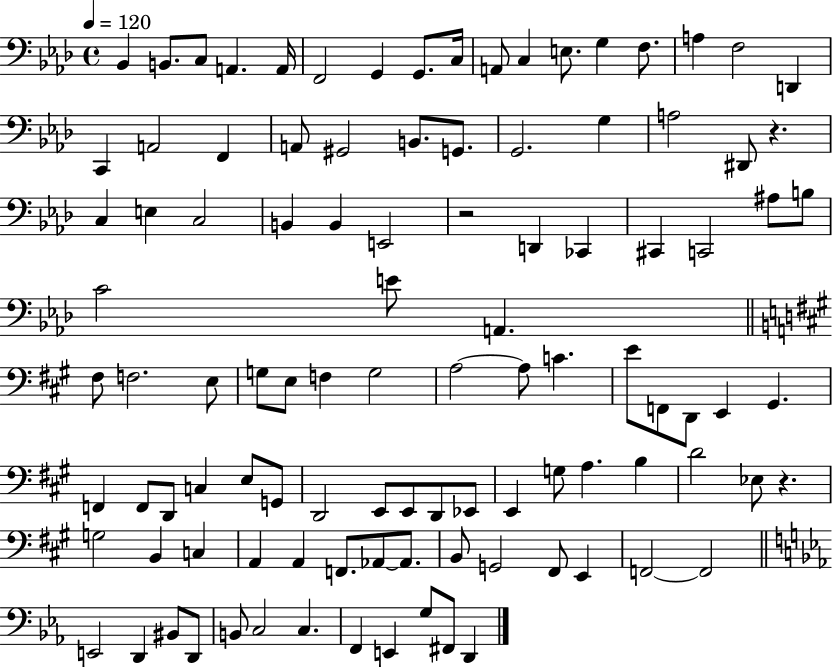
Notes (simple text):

Bb2/q B2/e. C3/e A2/q. A2/s F2/h G2/q G2/e. C3/s A2/e C3/q E3/e. G3/q F3/e. A3/q F3/h D2/q C2/q A2/h F2/q A2/e G#2/h B2/e. G2/e. G2/h. G3/q A3/h D#2/e R/q. C3/q E3/q C3/h B2/q B2/q E2/h R/h D2/q Cb2/q C#2/q C2/h A#3/e B3/e C4/h E4/e A2/q. F#3/e F3/h. E3/e G3/e E3/e F3/q G3/h A3/h A3/e C4/q. E4/e F2/e D2/e E2/q G#2/q. F2/q F2/e D2/e C3/q E3/e G2/e D2/h E2/e E2/e D2/e Eb2/e E2/q G3/e A3/q. B3/q D4/h Eb3/e R/q. G3/h B2/q C3/q A2/q A2/q F2/e. Ab2/e Ab2/e. B2/e G2/h F#2/e E2/q F2/h F2/h E2/h D2/q B#2/e D2/e B2/e C3/h C3/q. F2/q E2/q G3/e F#2/e D2/q